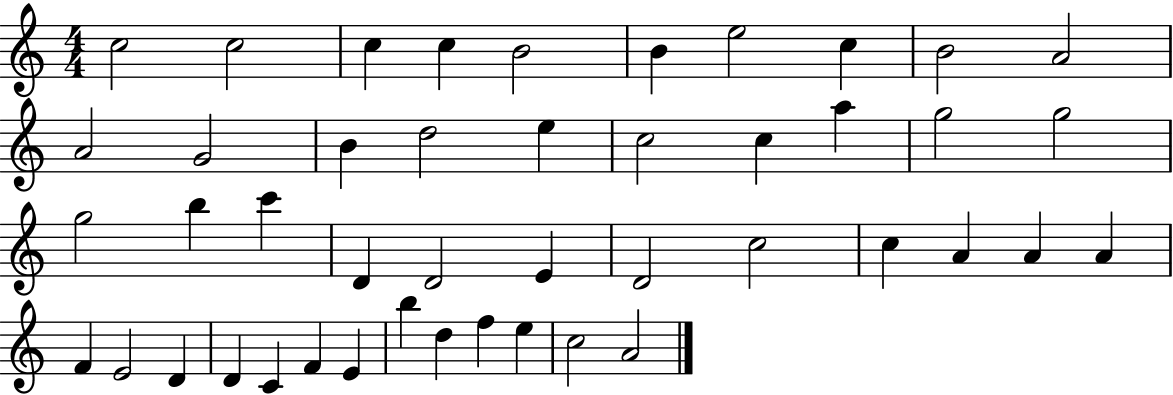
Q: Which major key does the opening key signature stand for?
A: C major